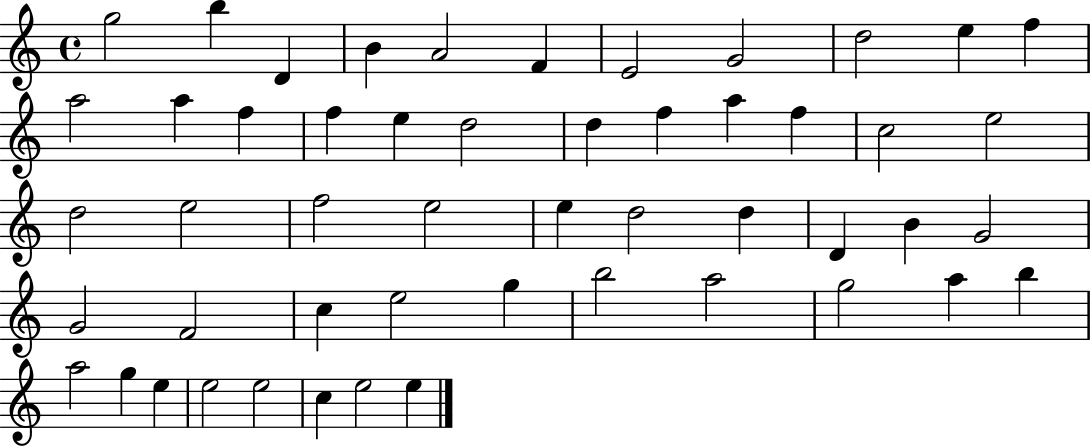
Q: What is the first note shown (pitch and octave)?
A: G5